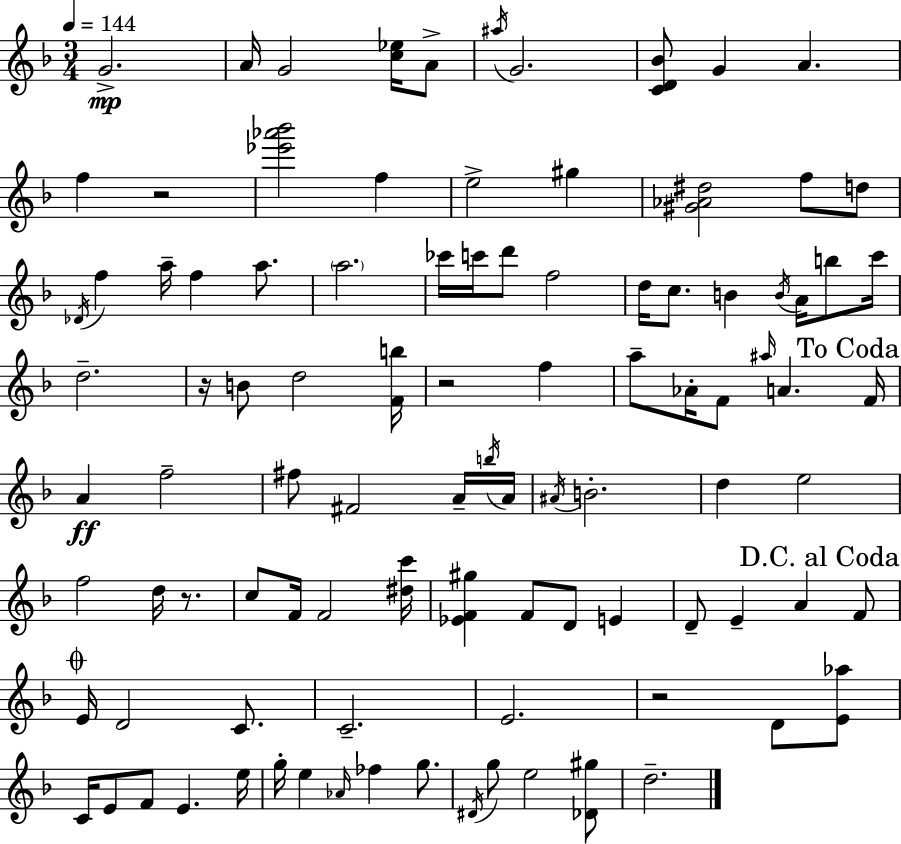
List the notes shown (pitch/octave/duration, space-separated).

G4/h. A4/s G4/h [C5,Eb5]/s A4/e {A#5/s} G4/h. [C4,D4,Bb4]/e G4/q A4/q. F5/q R/h [Eb6,Ab6,Bb6]/h F5/q E5/h G#5/q [G#4,Ab4,D#5]/h F5/e D5/e {Db4/s} F5/q A5/s F5/q A5/e. A5/h. Cb6/s C6/s D6/e F5/h D5/s C5/e. B4/q {B4/s} A4/s B5/e C6/s D5/h. R/s B4/e D5/h [F4,B5]/s R/h F5/q A5/e Ab4/s F4/e {A#5/s} A4/q. F4/s A4/q F5/h F#5/e F#4/h A4/s {B5/s} A4/s {A#4/s} B4/h. D5/q E5/h F5/h D5/s R/e. C5/e F4/s F4/h [D#5,C6]/s [Eb4,F4,G#5]/q F4/e D4/e E4/q D4/e E4/q A4/q F4/e E4/s D4/h C4/e. C4/h. E4/h. R/h D4/e [E4,Ab5]/e C4/s E4/e F4/e E4/q. E5/s G5/s E5/q {Ab4/s} Fb5/q G5/e. {D#4/s} G5/e E5/h [Db4,G#5]/e D5/h.